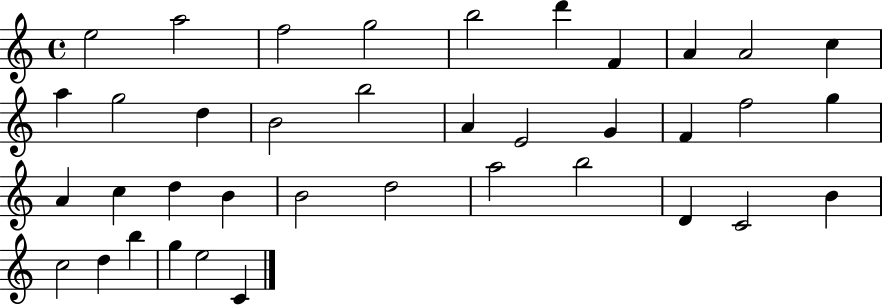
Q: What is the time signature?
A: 4/4